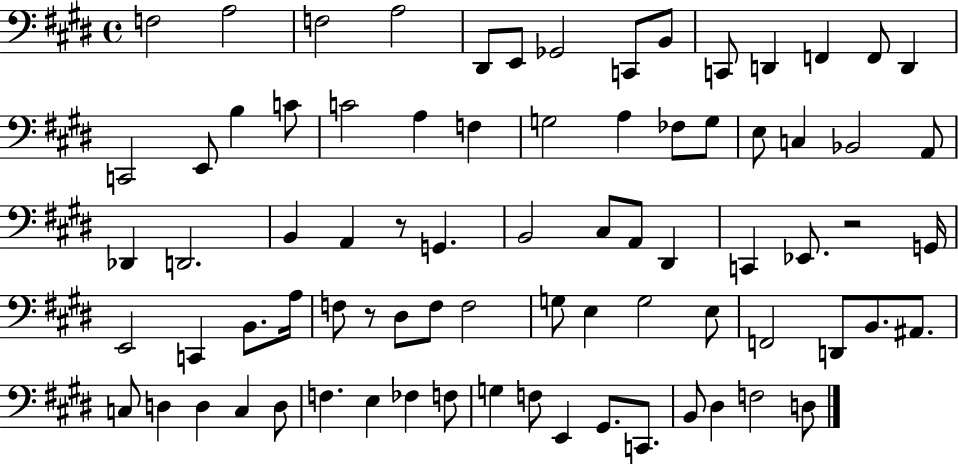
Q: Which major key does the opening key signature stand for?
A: E major